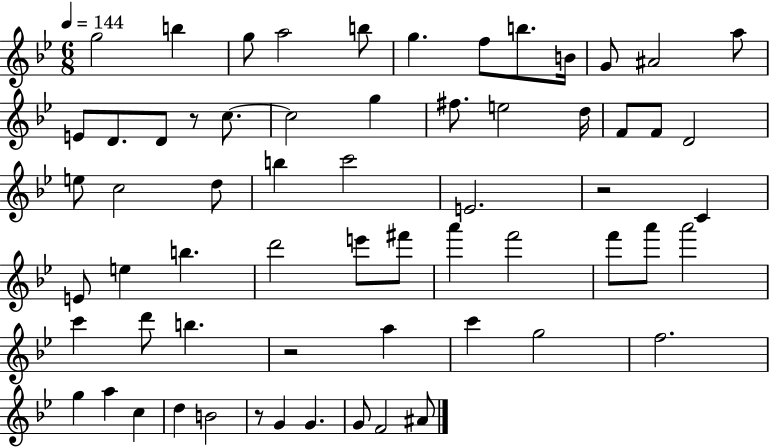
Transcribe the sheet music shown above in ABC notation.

X:1
T:
M:6/8
L:1/8
Q:1/4=144
K:Bb
g4 =b2 | g a4 =b | g3 f =b3/2 =B/2 | G ^A4 =a |
=E D3/2 D z c3/2- | c4 g2 | ^f3/2 =e4 d/2 | F F D4 |
=e c4 d | =b2 c'4 | =E6 | z4 C2 |
=E =e2 =b3 | d'4 =e' ^f' | a'2 f'4 | f' a' a'4 |
c'2 d' =b3 | z4 a2 | c'2 g4 | f6 |
g2 a2 c2 | d2 =B4 | z G2 G3 | G F4 ^A |]